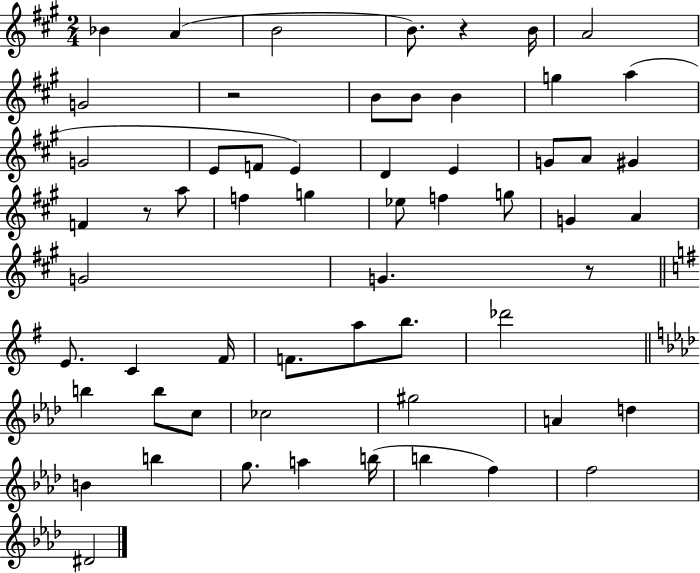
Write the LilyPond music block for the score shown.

{
  \clef treble
  \numericTimeSignature
  \time 2/4
  \key a \major
  bes'4 a'4( | b'2 | b'8.) r4 b'16 | a'2 | \break g'2 | r2 | b'8 b'8 b'4 | g''4 a''4( | \break g'2 | e'8 f'8 e'4) | d'4 e'4 | g'8 a'8 gis'4 | \break f'4 r8 a''8 | f''4 g''4 | ees''8 f''4 g''8 | g'4 a'4 | \break g'2 | g'4. r8 | \bar "||" \break \key g \major e'8. c'4 fis'16 | f'8. a''8 b''8. | des'''2 | \bar "||" \break \key aes \major b''4 b''8 c''8 | ces''2 | gis''2 | a'4 d''4 | \break b'4 b''4 | g''8. a''4 b''16( | b''4 f''4) | f''2 | \break dis'2 | \bar "|."
}